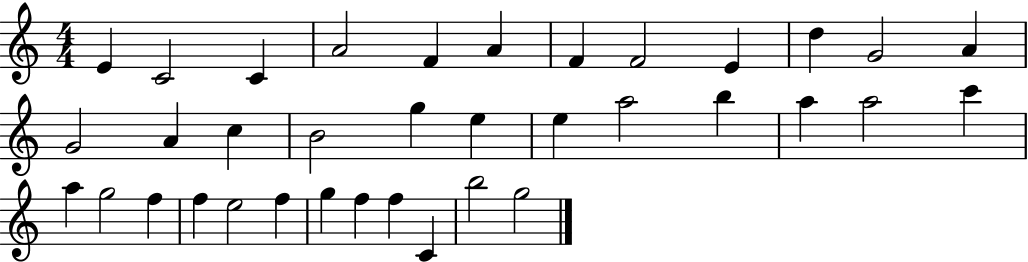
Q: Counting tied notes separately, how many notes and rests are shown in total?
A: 36